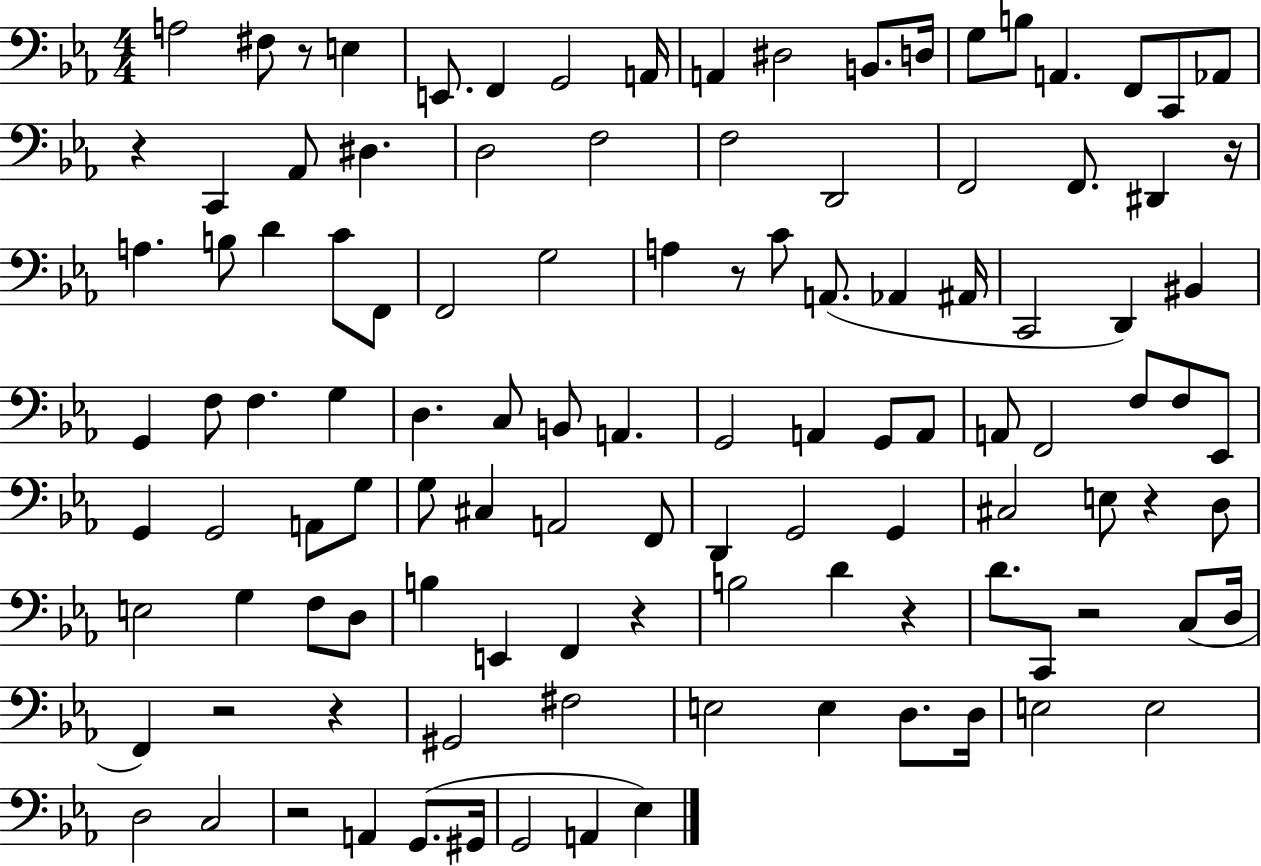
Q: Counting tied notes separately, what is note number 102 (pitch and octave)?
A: A2